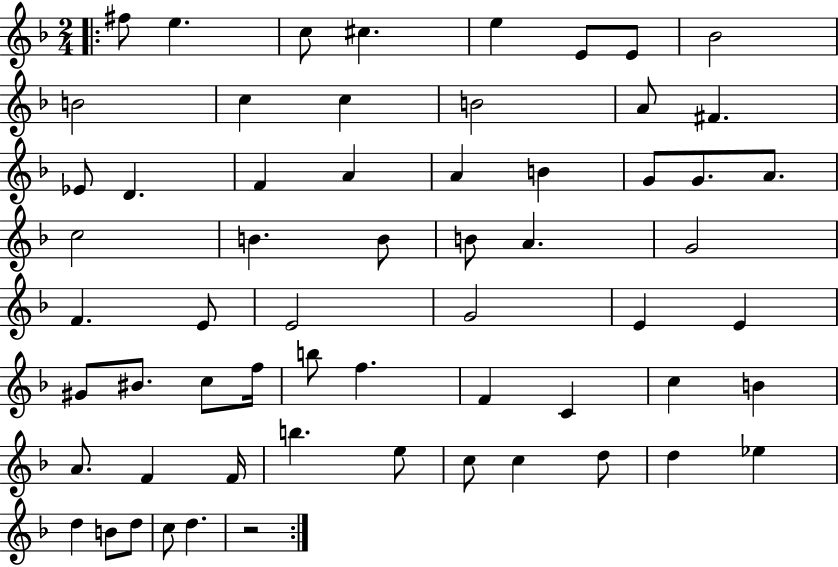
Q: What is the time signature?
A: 2/4